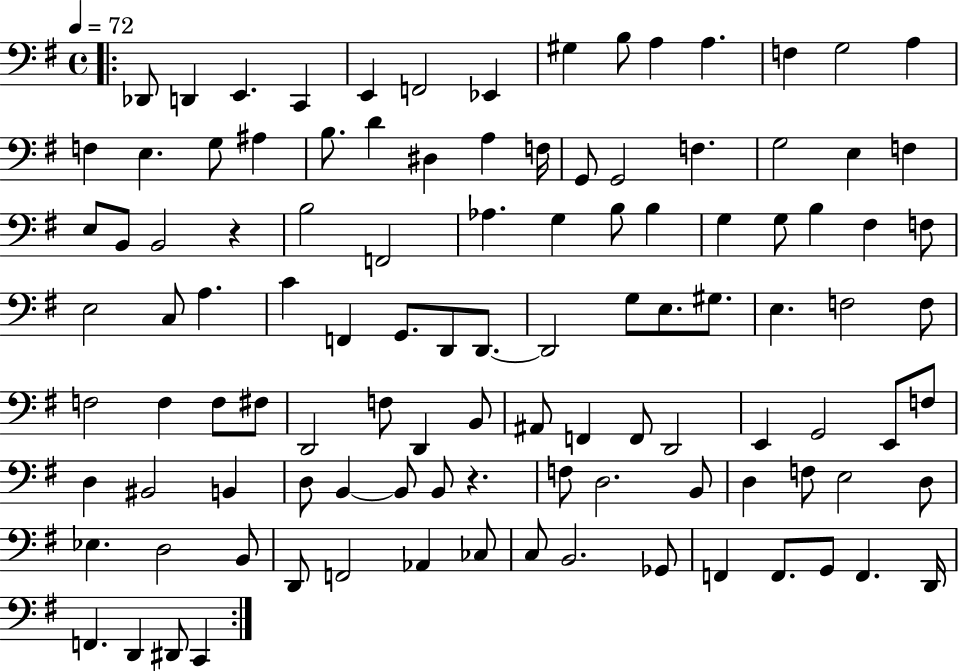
Db2/e D2/q E2/q. C2/q E2/q F2/h Eb2/q G#3/q B3/e A3/q A3/q. F3/q G3/h A3/q F3/q E3/q. G3/e A#3/q B3/e. D4/q D#3/q A3/q F3/s G2/e G2/h F3/q. G3/h E3/q F3/q E3/e B2/e B2/h R/q B3/h F2/h Ab3/q. G3/q B3/e B3/q G3/q G3/e B3/q F#3/q F3/e E3/h C3/e A3/q. C4/q F2/q G2/e. D2/e D2/e. D2/h G3/e E3/e. G#3/e. E3/q. F3/h F3/e F3/h F3/q F3/e F#3/e D2/h F3/e D2/q B2/e A#2/e F2/q F2/e D2/h E2/q G2/h E2/e F3/e D3/q B#2/h B2/q D3/e B2/q B2/e B2/e R/q. F3/e D3/h. B2/e D3/q F3/e E3/h D3/e Eb3/q. D3/h B2/e D2/e F2/h Ab2/q Cb3/e C3/e B2/h. Gb2/e F2/q F2/e. G2/e F2/q. D2/s F2/q. D2/q D#2/e C2/q